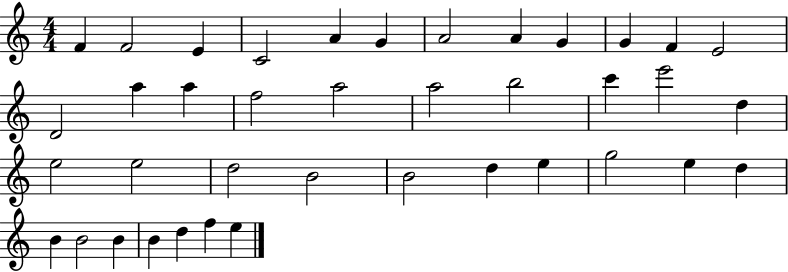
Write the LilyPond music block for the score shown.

{
  \clef treble
  \numericTimeSignature
  \time 4/4
  \key c \major
  f'4 f'2 e'4 | c'2 a'4 g'4 | a'2 a'4 g'4 | g'4 f'4 e'2 | \break d'2 a''4 a''4 | f''2 a''2 | a''2 b''2 | c'''4 e'''2 d''4 | \break e''2 e''2 | d''2 b'2 | b'2 d''4 e''4 | g''2 e''4 d''4 | \break b'4 b'2 b'4 | b'4 d''4 f''4 e''4 | \bar "|."
}